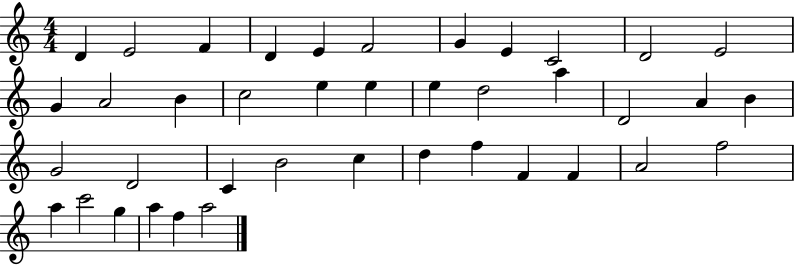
X:1
T:
M:4/4
L:1/8
K:C
D2 E4 F2 | D2 E2 F4 | G2 E2 C4 | D4 E4 |
G2 A4 B2 | c4 e2 e2 | e2 d4 a2 | D4 A2 B2 |
G4 D4 | C2 B4 c2 | d2 f2 F2 F2 | A4 f4 |
a2 c'4 g2 | a2 f2 a4 |]